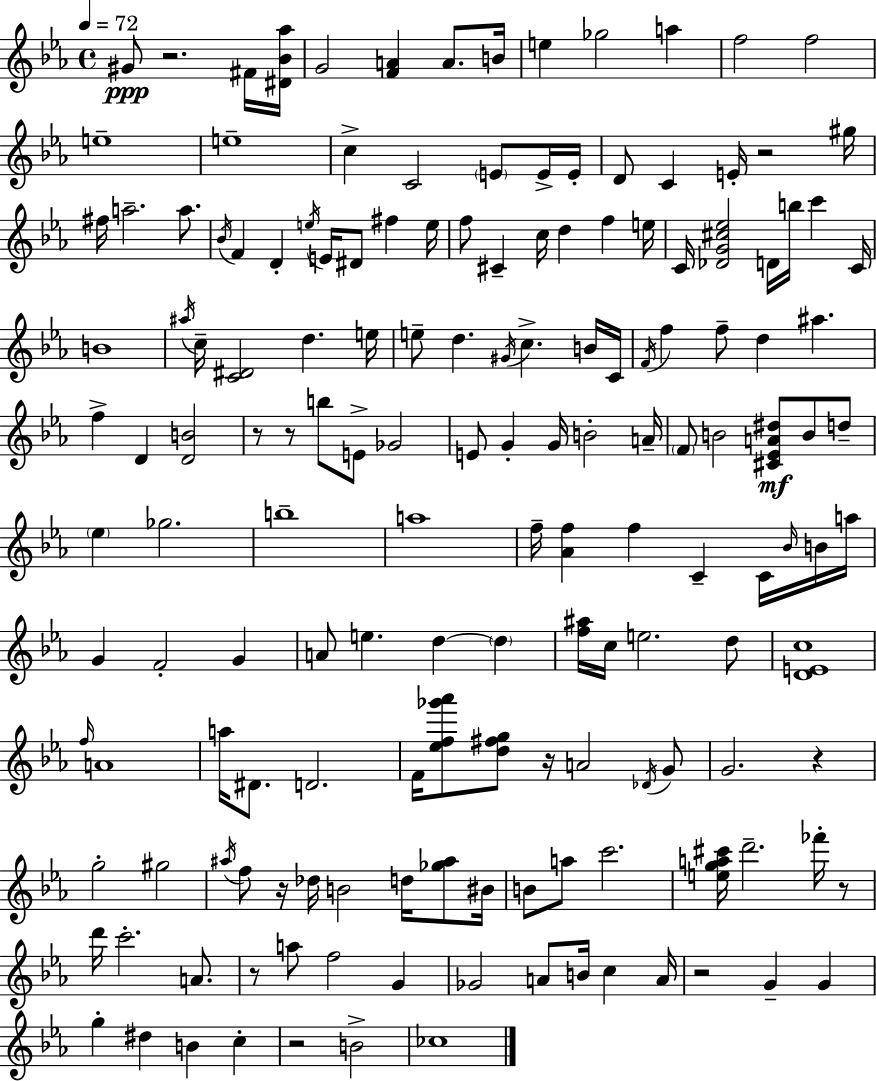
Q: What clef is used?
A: treble